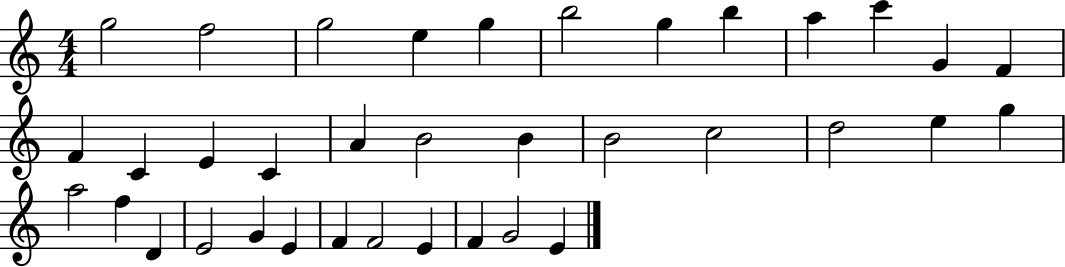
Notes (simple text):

G5/h F5/h G5/h E5/q G5/q B5/h G5/q B5/q A5/q C6/q G4/q F4/q F4/q C4/q E4/q C4/q A4/q B4/h B4/q B4/h C5/h D5/h E5/q G5/q A5/h F5/q D4/q E4/h G4/q E4/q F4/q F4/h E4/q F4/q G4/h E4/q